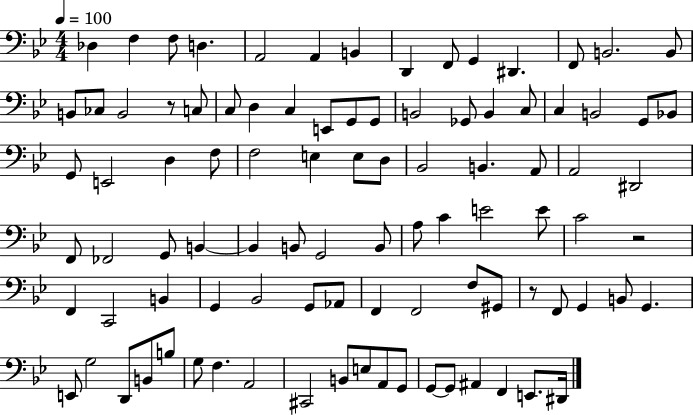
{
  \clef bass
  \numericTimeSignature
  \time 4/4
  \key bes \major
  \tempo 4 = 100
  des4 f4 f8 d4. | a,2 a,4 b,4 | d,4 f,8 g,4 dis,4. | f,8 b,2. b,8 | \break b,8 ces8 b,2 r8 c8 | c8 d4 c4 e,8 g,8 g,8 | b,2 ges,8 b,4 c8 | c4 b,2 g,8 bes,8 | \break g,8 e,2 d4 f8 | f2 e4 e8 d8 | bes,2 b,4. a,8 | a,2 dis,2 | \break f,8 fes,2 g,8 b,4~ | b,4 b,8 g,2 b,8 | a8 c'4 e'2 e'8 | c'2 r2 | \break f,4 c,2 b,4 | g,4 bes,2 g,8 aes,8 | f,4 f,2 f8 gis,8 | r8 f,8 g,4 b,8 g,4. | \break e,8 g2 d,8 b,8 b8 | g8 f4. a,2 | cis,2 b,8 e8 a,8 g,8 | g,8~ g,8 ais,4 f,4 e,8. dis,16 | \break \bar "|."
}